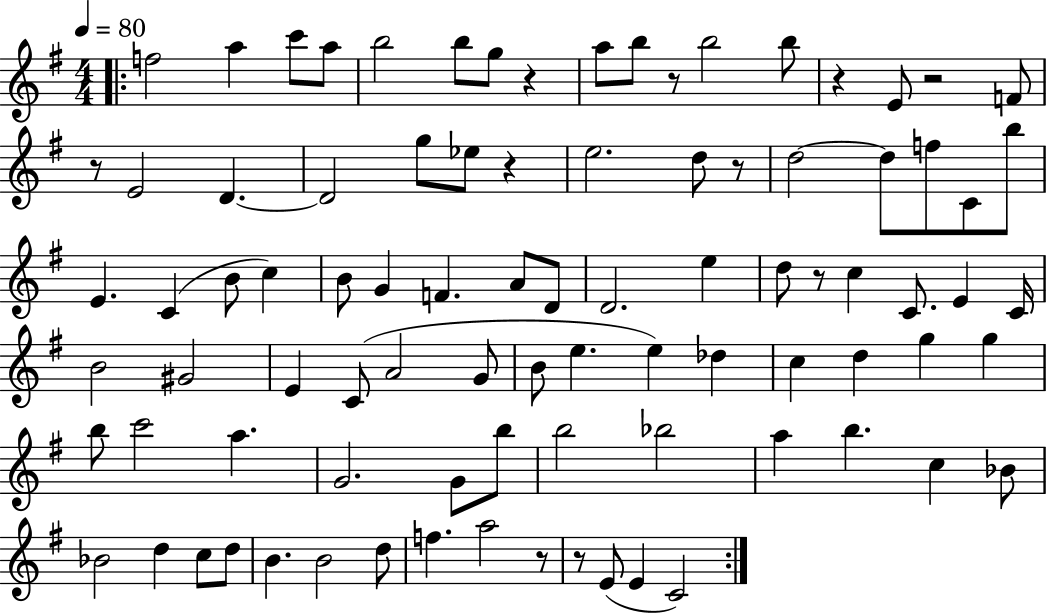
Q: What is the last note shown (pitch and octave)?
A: C4